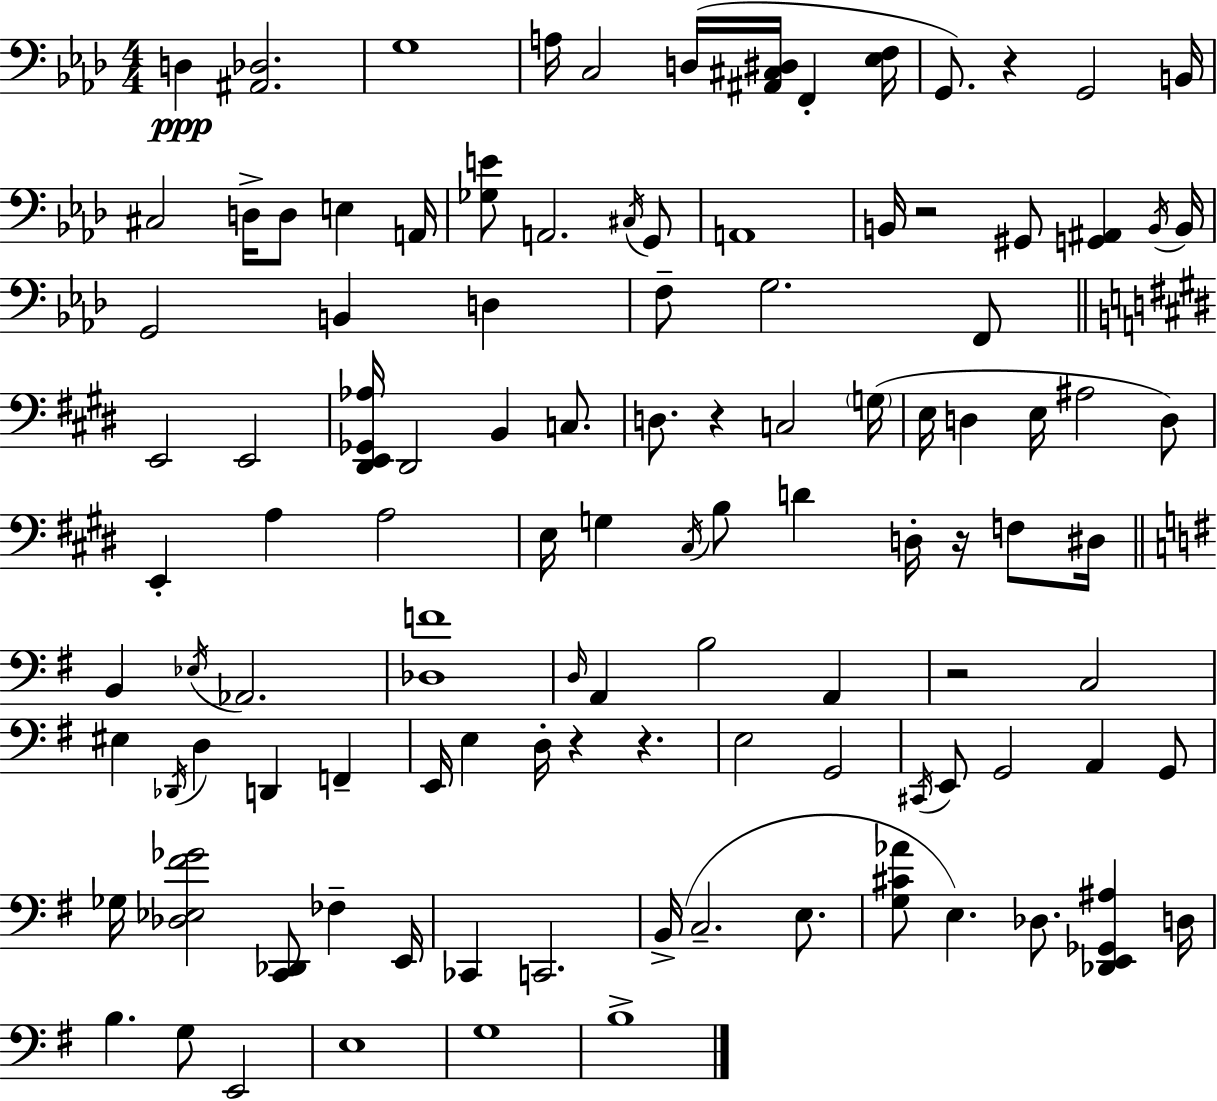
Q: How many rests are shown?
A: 7